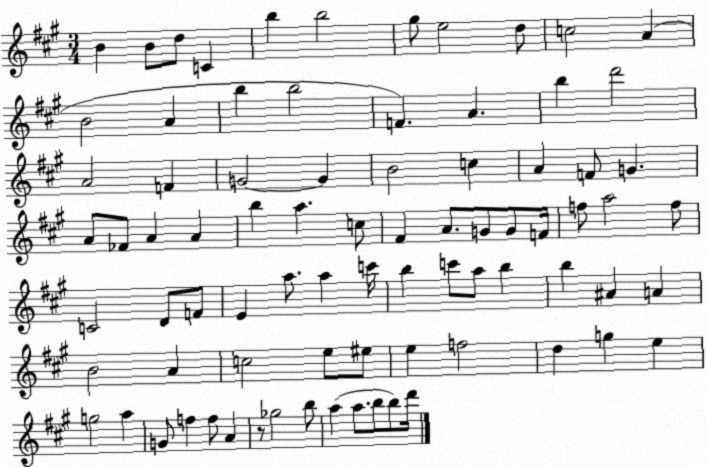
X:1
T:
M:3/4
L:1/8
K:A
B2 B d =C2 | b2 b4 | g e4 d | =c4 (A2 |
B4 A2 | b2 b4 | =F3) A3 | b2 d'4 |
A4 =F2 | =G4- =G2 | B4 =c2 | A2 =F =G3 |
A _F A2 A2 | b2 a3 =c | F2 A3/2 =G =G =F/2 | =f a4 =f |
=C4 D =F | E2 a3/2 a2 =c'/2 | b2 =c' a b2 | b2 ^A2 =A2 |
B4 A2 | =c4 e ^e | e2 =f4 | d2 =g2 e2 |
=g4 a2 | =G =f2 =f A2 | z _g4 b | (a2 a3/2 b b) d'/2 |]